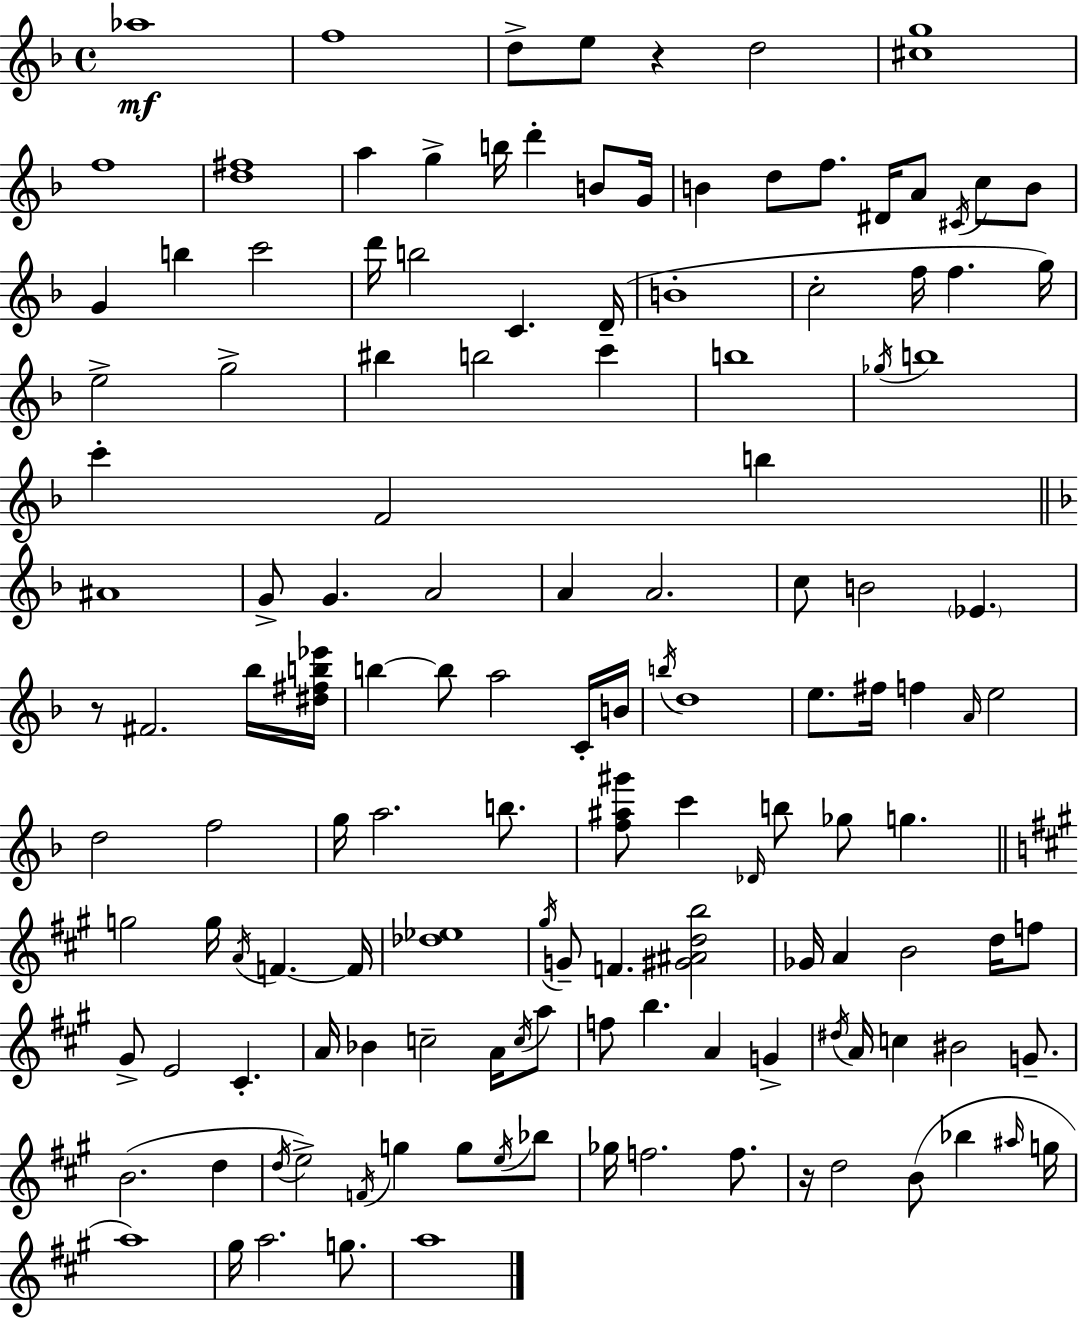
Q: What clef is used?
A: treble